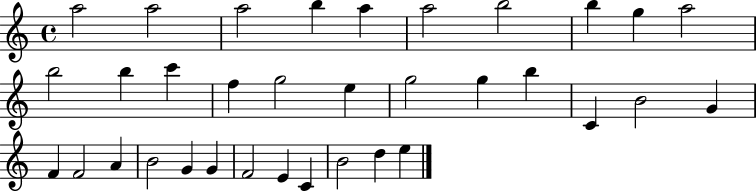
A5/h A5/h A5/h B5/q A5/q A5/h B5/h B5/q G5/q A5/h B5/h B5/q C6/q F5/q G5/h E5/q G5/h G5/q B5/q C4/q B4/h G4/q F4/q F4/h A4/q B4/h G4/q G4/q F4/h E4/q C4/q B4/h D5/q E5/q